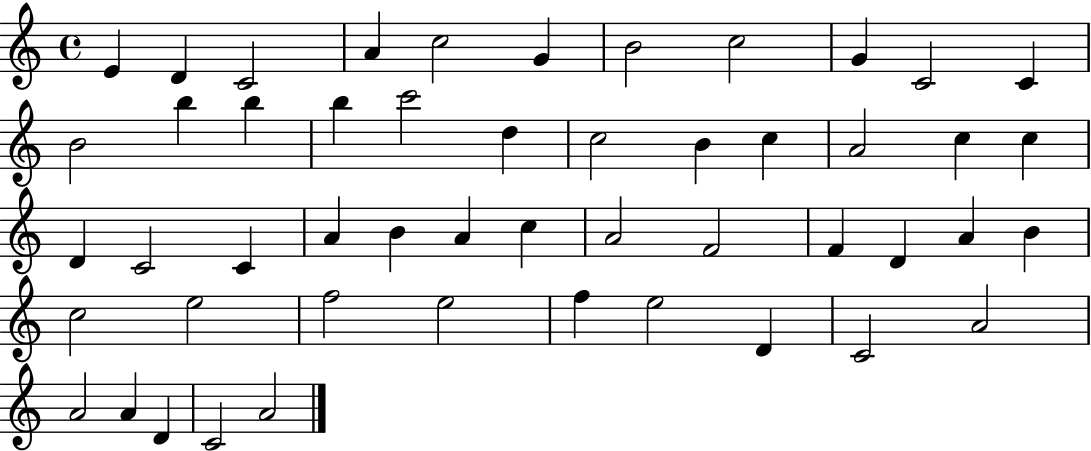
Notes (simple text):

E4/q D4/q C4/h A4/q C5/h G4/q B4/h C5/h G4/q C4/h C4/q B4/h B5/q B5/q B5/q C6/h D5/q C5/h B4/q C5/q A4/h C5/q C5/q D4/q C4/h C4/q A4/q B4/q A4/q C5/q A4/h F4/h F4/q D4/q A4/q B4/q C5/h E5/h F5/h E5/h F5/q E5/h D4/q C4/h A4/h A4/h A4/q D4/q C4/h A4/h